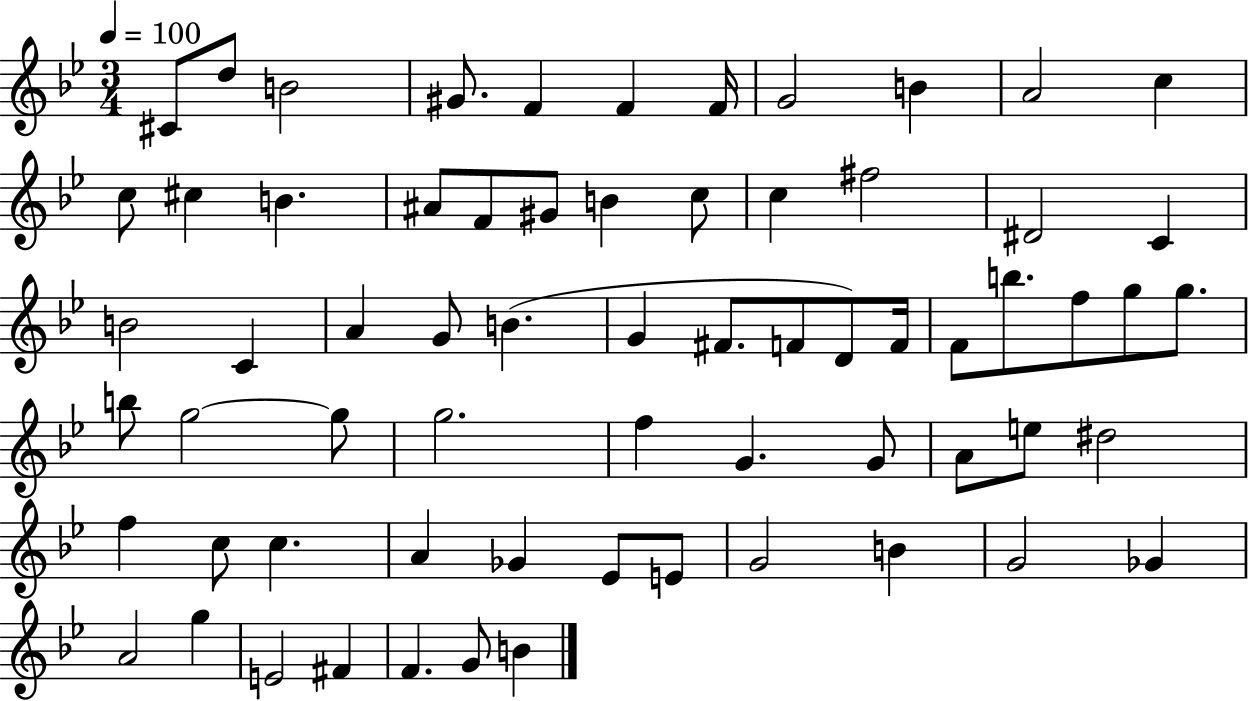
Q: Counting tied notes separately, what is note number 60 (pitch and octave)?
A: A4